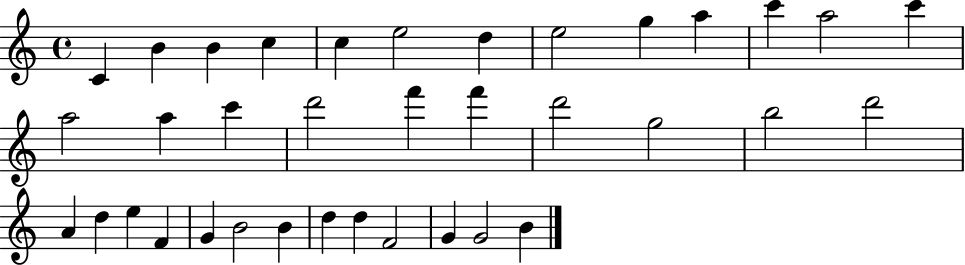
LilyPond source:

{
  \clef treble
  \time 4/4
  \defaultTimeSignature
  \key c \major
  c'4 b'4 b'4 c''4 | c''4 e''2 d''4 | e''2 g''4 a''4 | c'''4 a''2 c'''4 | \break a''2 a''4 c'''4 | d'''2 f'''4 f'''4 | d'''2 g''2 | b''2 d'''2 | \break a'4 d''4 e''4 f'4 | g'4 b'2 b'4 | d''4 d''4 f'2 | g'4 g'2 b'4 | \break \bar "|."
}